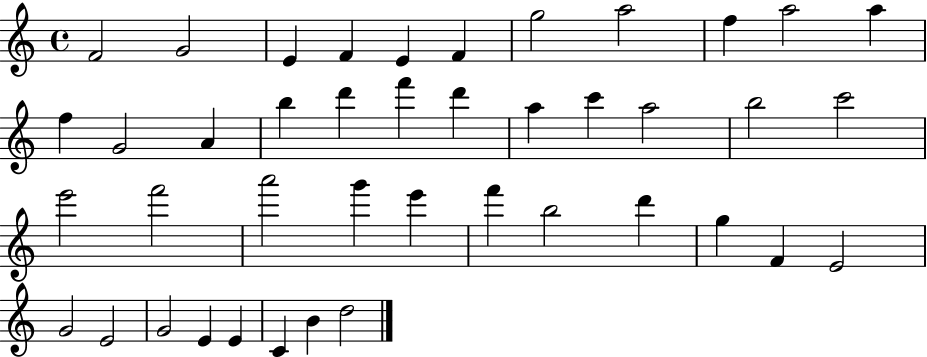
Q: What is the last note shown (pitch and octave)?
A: D5